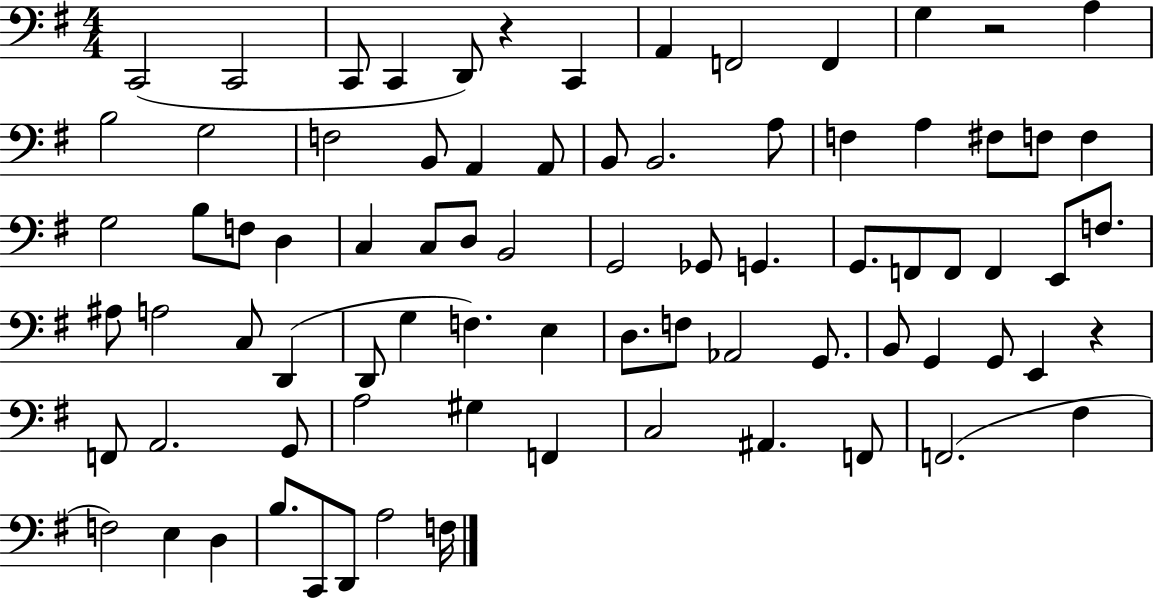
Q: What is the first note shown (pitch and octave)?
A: C2